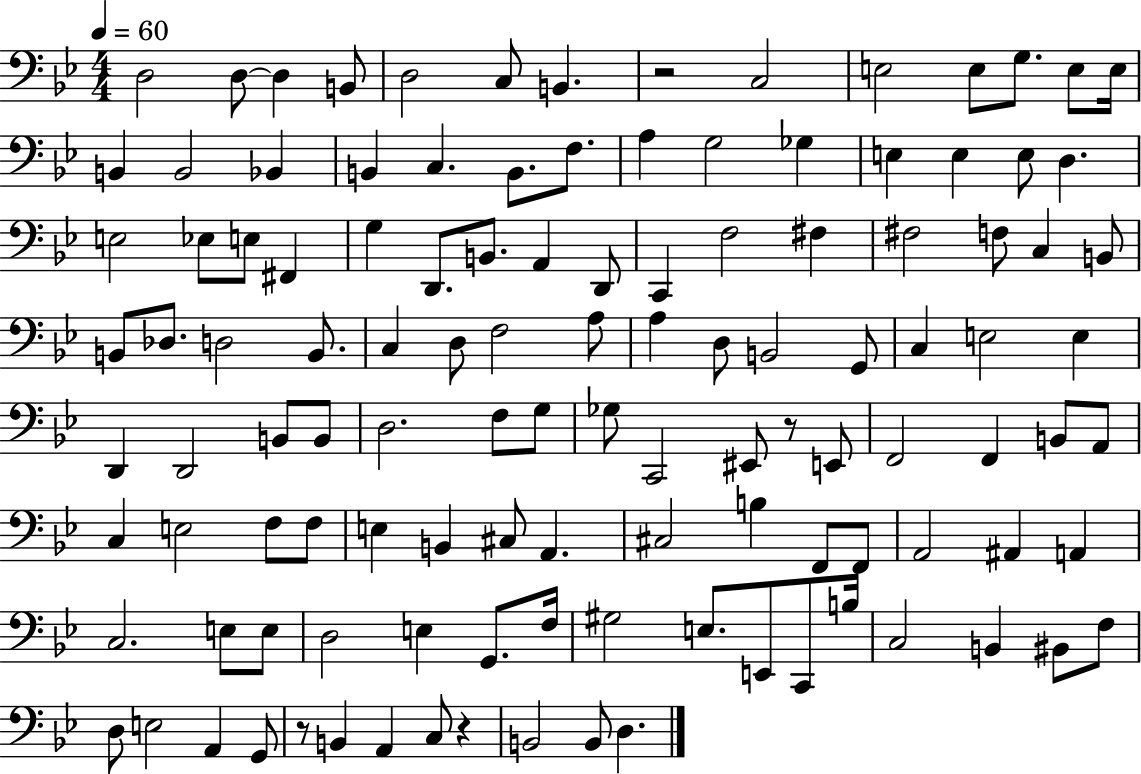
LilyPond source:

{
  \clef bass
  \numericTimeSignature
  \time 4/4
  \key bes \major
  \tempo 4 = 60
  d2 d8~ d4 b,8 | d2 c8 b,4. | r2 c2 | e2 e8 g8. e8 e16 | \break b,4 b,2 bes,4 | b,4 c4. b,8. f8. | a4 g2 ges4 | e4 e4 e8 d4. | \break e2 ees8 e8 fis,4 | g4 d,8. b,8. a,4 d,8 | c,4 f2 fis4 | fis2 f8 c4 b,8 | \break b,8 des8. d2 b,8. | c4 d8 f2 a8 | a4 d8 b,2 g,8 | c4 e2 e4 | \break d,4 d,2 b,8 b,8 | d2. f8 g8 | ges8 c,2 eis,8 r8 e,8 | f,2 f,4 b,8 a,8 | \break c4 e2 f8 f8 | e4 b,4 cis8 a,4. | cis2 b4 f,8 f,8 | a,2 ais,4 a,4 | \break c2. e8 e8 | d2 e4 g,8. f16 | gis2 e8. e,8 c,8 b16 | c2 b,4 bis,8 f8 | \break d8 e2 a,4 g,8 | r8 b,4 a,4 c8 r4 | b,2 b,8 d4. | \bar "|."
}